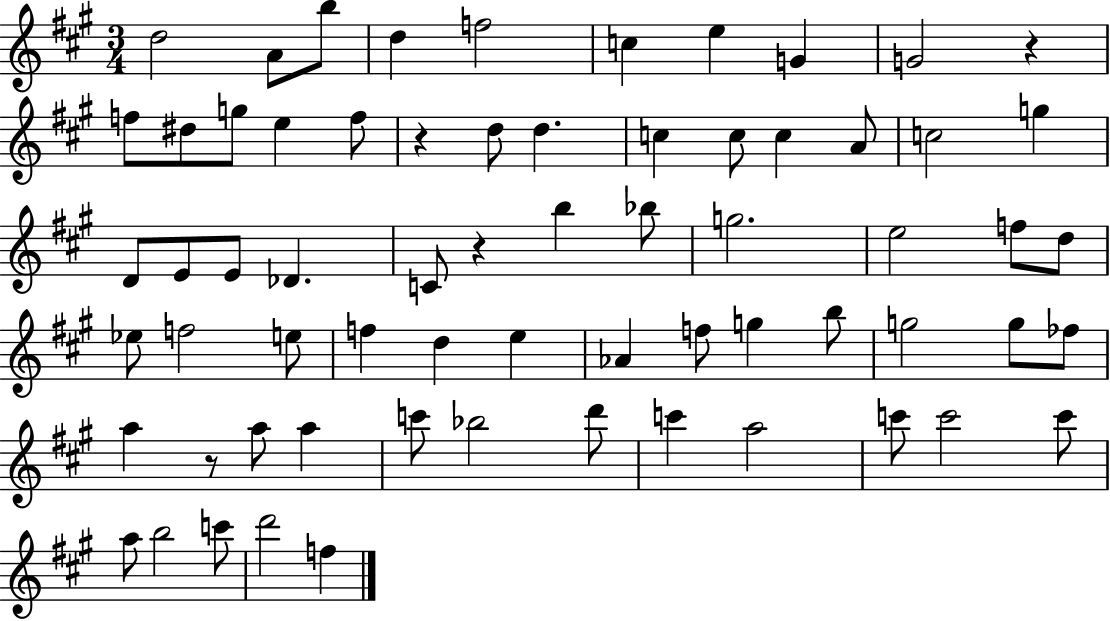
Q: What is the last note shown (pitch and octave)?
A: F5